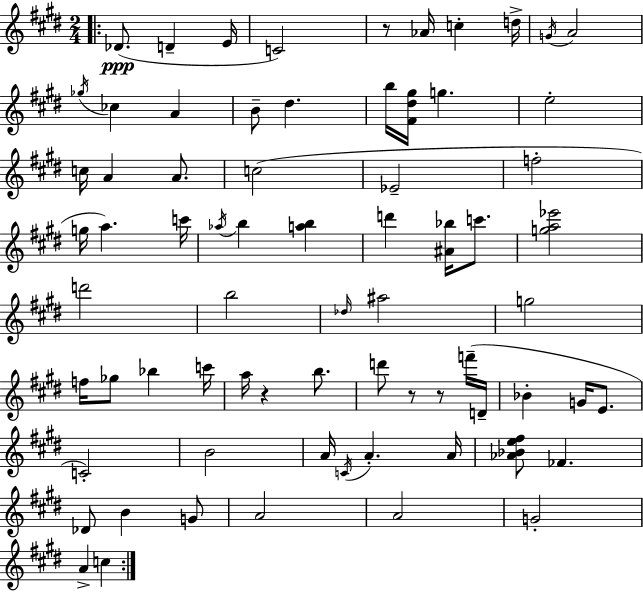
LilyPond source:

{
  \clef treble
  \numericTimeSignature
  \time 2/4
  \key e \major
  \repeat volta 2 { \bar ".|:" des'8.(\ppp d'4-- e'16 | c'2) | r8 aes'16 c''4-. d''16-> | \acciaccatura { g'16 } a'2 | \break \acciaccatura { ges''16 } ces''4 a'4 | b'8-- dis''4. | b''16 <fis' dis'' gis''>16 g''4. | e''2-. | \break c''16 a'4 a'8. | c''2( | ees'2-- | f''2-. | \break g''16 a''4.) c'''16 | \acciaccatura { aes''16 } b''4 <a'' b''>4 | d'''4 <ais' bes''>16 c'''8. | <g'' a'' ees'''>2 | \break d'''2 | b''2 | \grace { des''16 } ais''2 | g''2 | \break f''16 ges''8 bes''4 c'''16 | a''16 r4 b''8. | d'''8 r8 r8 f'''16--( d'16-- | bes'4-. g'16 e'8. | \break c'2-.) | b'2 | a'16 \acciaccatura { c'16 } a'4.-. a'16 | <aes' bes' e'' fis''>8 fes'4. | \break des'8 b'4 g'8 | a'2 | a'2 | g'2-. | \break a'4-> c''4 | }
}